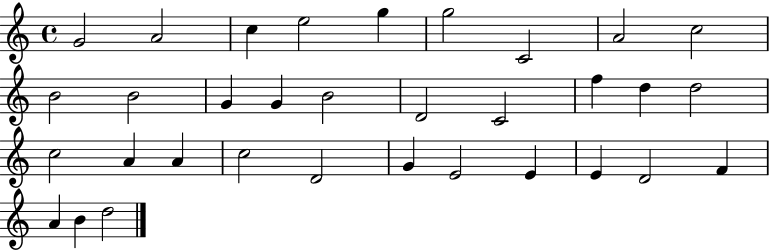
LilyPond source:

{
  \clef treble
  \time 4/4
  \defaultTimeSignature
  \key c \major
  g'2 a'2 | c''4 e''2 g''4 | g''2 c'2 | a'2 c''2 | \break b'2 b'2 | g'4 g'4 b'2 | d'2 c'2 | f''4 d''4 d''2 | \break c''2 a'4 a'4 | c''2 d'2 | g'4 e'2 e'4 | e'4 d'2 f'4 | \break a'4 b'4 d''2 | \bar "|."
}